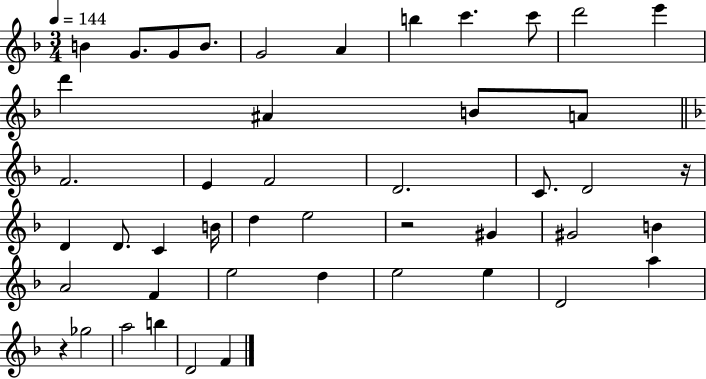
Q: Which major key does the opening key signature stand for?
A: F major